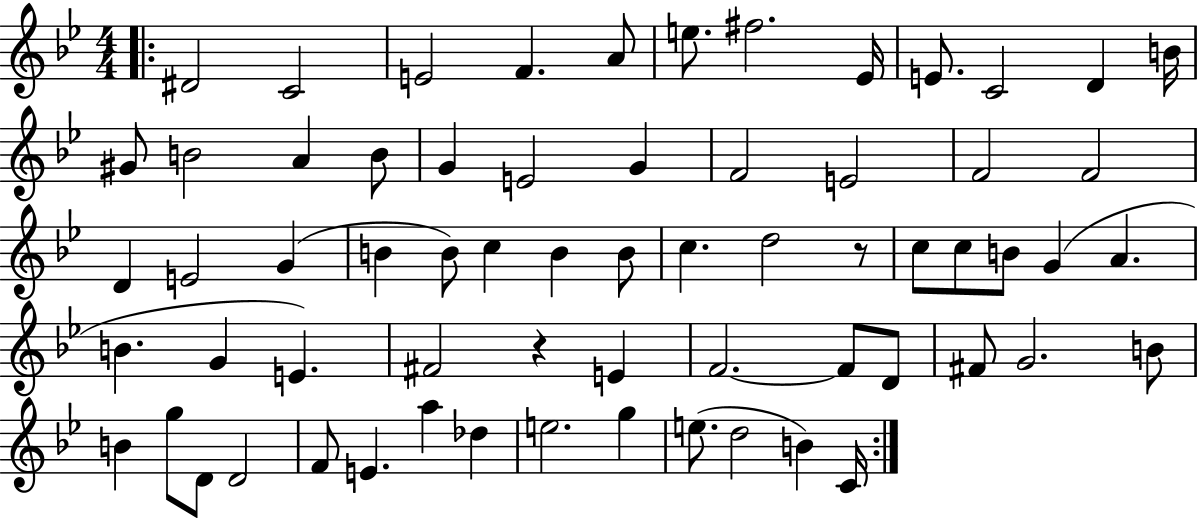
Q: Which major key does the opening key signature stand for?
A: Bb major